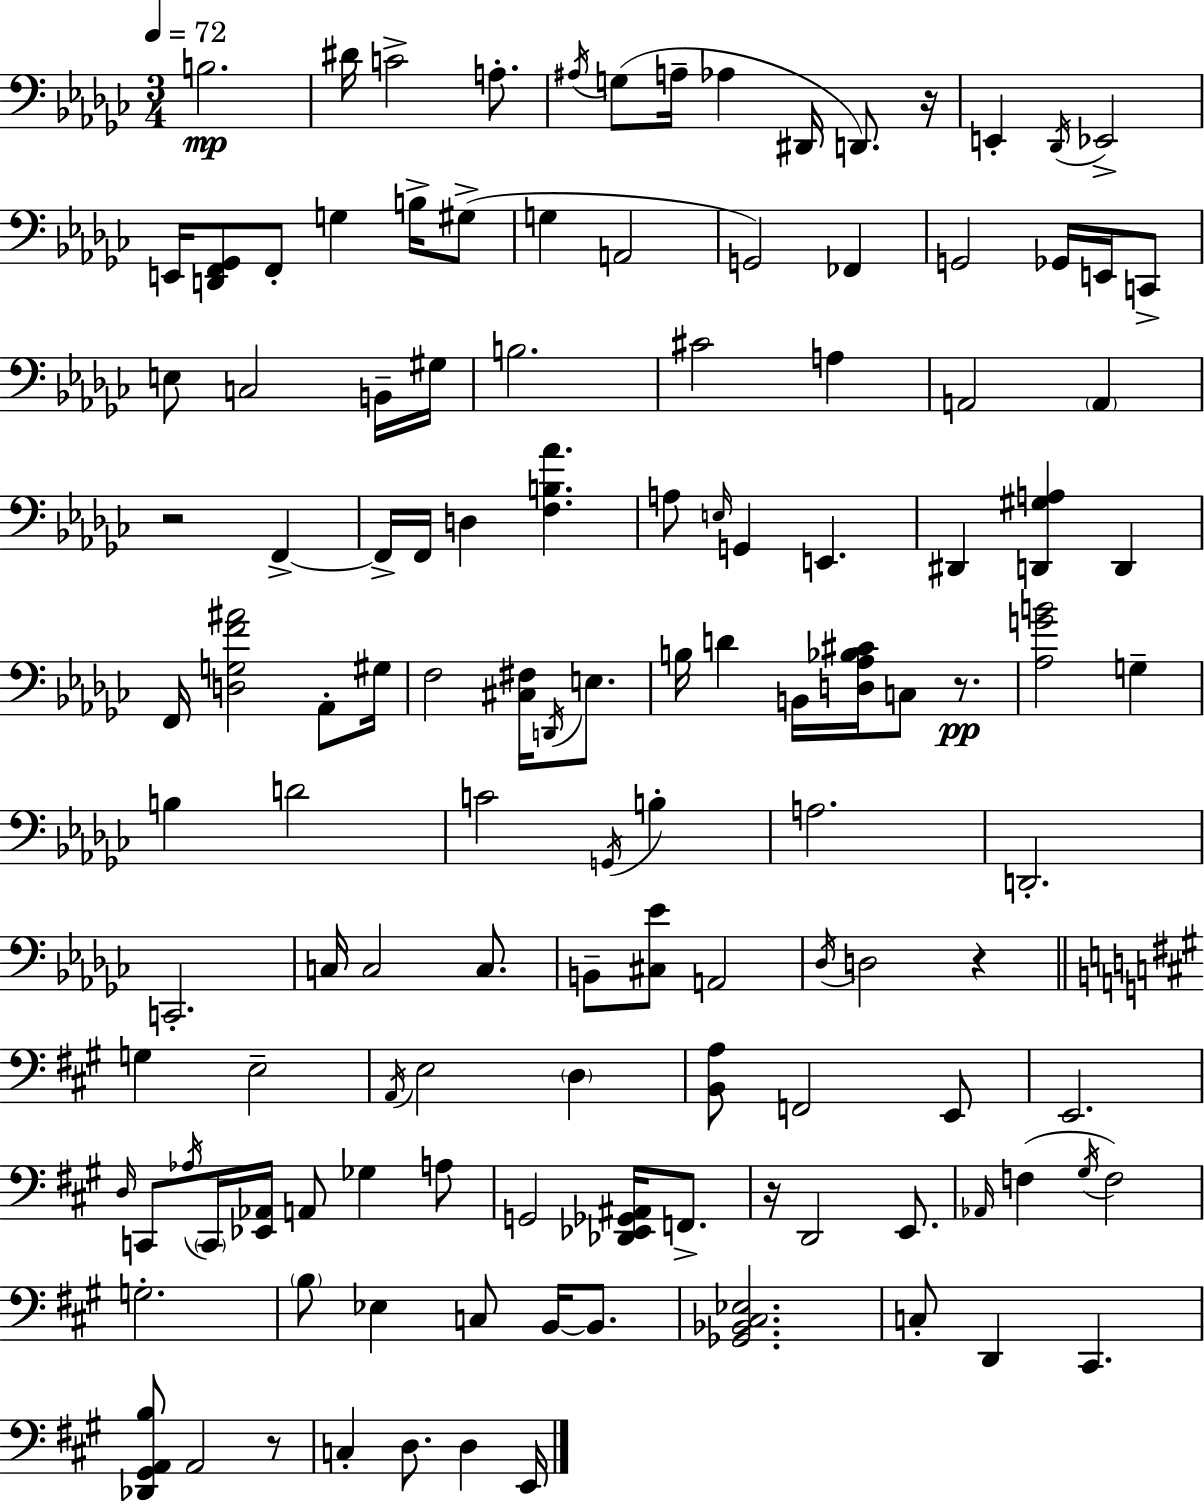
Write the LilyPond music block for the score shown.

{
  \clef bass
  \numericTimeSignature
  \time 3/4
  \key ees \minor
  \tempo 4 = 72
  b2.\mp | dis'16 c'2-> a8.-. | \acciaccatura { ais16 }( g8 a16-- aes4 dis,16 d,8.) r16 | e,4-. \acciaccatura { des,16 } ees,2-> | \break e,16 <d, f, ges,>8 f,8-. g4 b16-> gis8->( | g4 a,2 | g,2) fes,4 | g,2 ges,16 e,16 c,8-> | \break e8 c2 b,16-- gis16 | b2. | cis'2 a4 | a,2 \parenthesize a,4 | \break r2 f,4->~ | f,16-> f,16 d4 <f b aes'>4. | a8 \grace { e16 } g,4 e,4. | dis,4 <d, gis a>4 d,4 | \break f,16 <d g f' ais'>2 aes,8-. gis16 | f2 <cis fis>16 \acciaccatura { d,16 } e8. | b16 d'4 b,16 <d aes bes cis'>16 c8 r8.\pp | <aes g' b'>2 g4-- | \break b4 d'2 | c'2 \acciaccatura { g,16 } b4-. | a2. | d,2.-. | \break c,2.-. | c16 c2 c8. | b,8-- <cis ees'>8 a,2 | \acciaccatura { des16 } d2 r4 | \break \bar "||" \break \key a \major g4 e2-- | \acciaccatura { a,16 } e2 \parenthesize d4 | <b, a>8 f,2 e,8 | e,2. | \break \grace { d16 } c,8 \acciaccatura { aes16 } \parenthesize c,16 <ees, aes,>16 a,8 ges4 a8 | g,2 <des, ees, ges, ais,>16 f,8.-> | r16 d,2 e,8. | \grace { aes,16 } f4( \acciaccatura { gis16 } f2) | \break g2.-. | \parenthesize b8 ees4 c8 b,16~ b,8. | <ges, bes, cis ees>2. | c8-. d,4 cis,4. | \break <des, gis, a, b>8 a,2 r8 | c4-. d8. d4 e,16 | \bar "|."
}